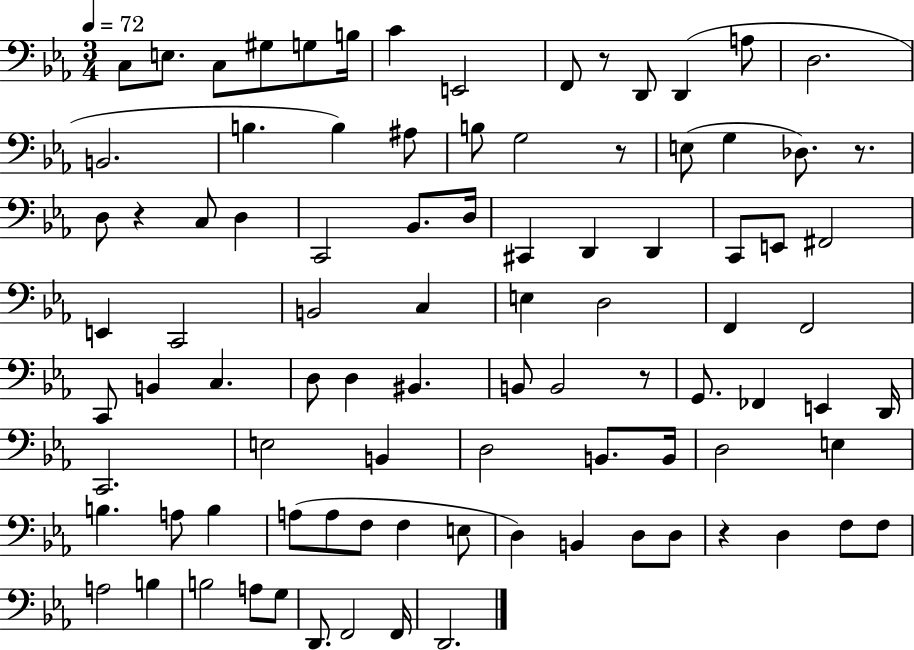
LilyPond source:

{
  \clef bass
  \numericTimeSignature
  \time 3/4
  \key ees \major
  \tempo 4 = 72
  c8 e8. c8 gis8 g8 b16 | c'4 e,2 | f,8 r8 d,8 d,4( a8 | d2. | \break b,2. | b4. b4) ais8 | b8 g2 r8 | e8( g4 des8.) r8. | \break d8 r4 c8 d4 | c,2 bes,8. d16 | cis,4 d,4 d,4 | c,8 e,8 fis,2 | \break e,4 c,2 | b,2 c4 | e4 d2 | f,4 f,2 | \break c,8 b,4 c4. | d8 d4 bis,4. | b,8 b,2 r8 | g,8. fes,4 e,4 d,16 | \break c,2. | e2 b,4 | d2 b,8. b,16 | d2 e4 | \break b4. a8 b4 | a8( a8 f8 f4 e8 | d4) b,4 d8 d8 | r4 d4 f8 f8 | \break a2 b4 | b2 a8 g8 | d,8. f,2 f,16 | d,2. | \break \bar "|."
}